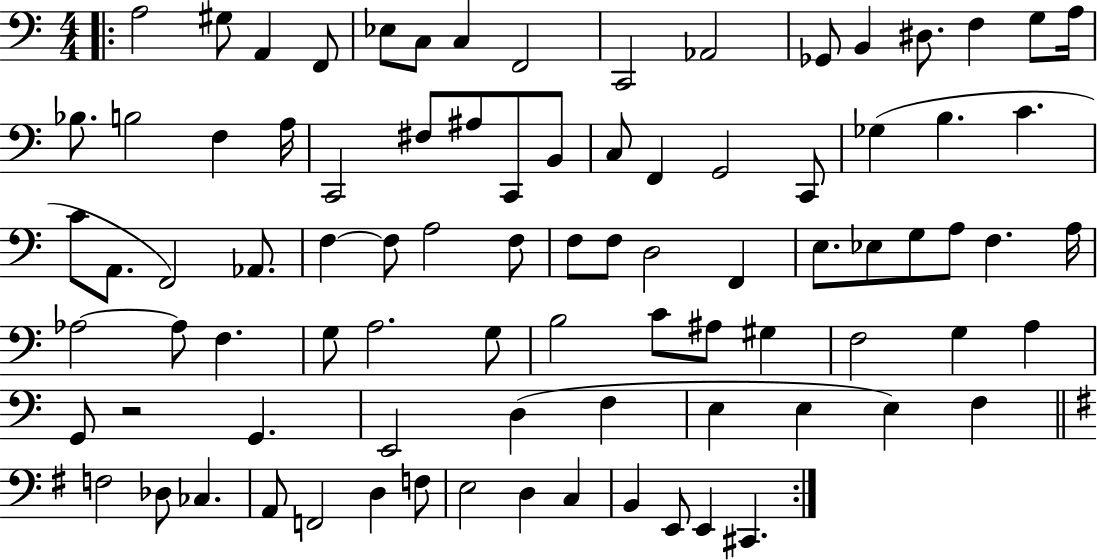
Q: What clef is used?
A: bass